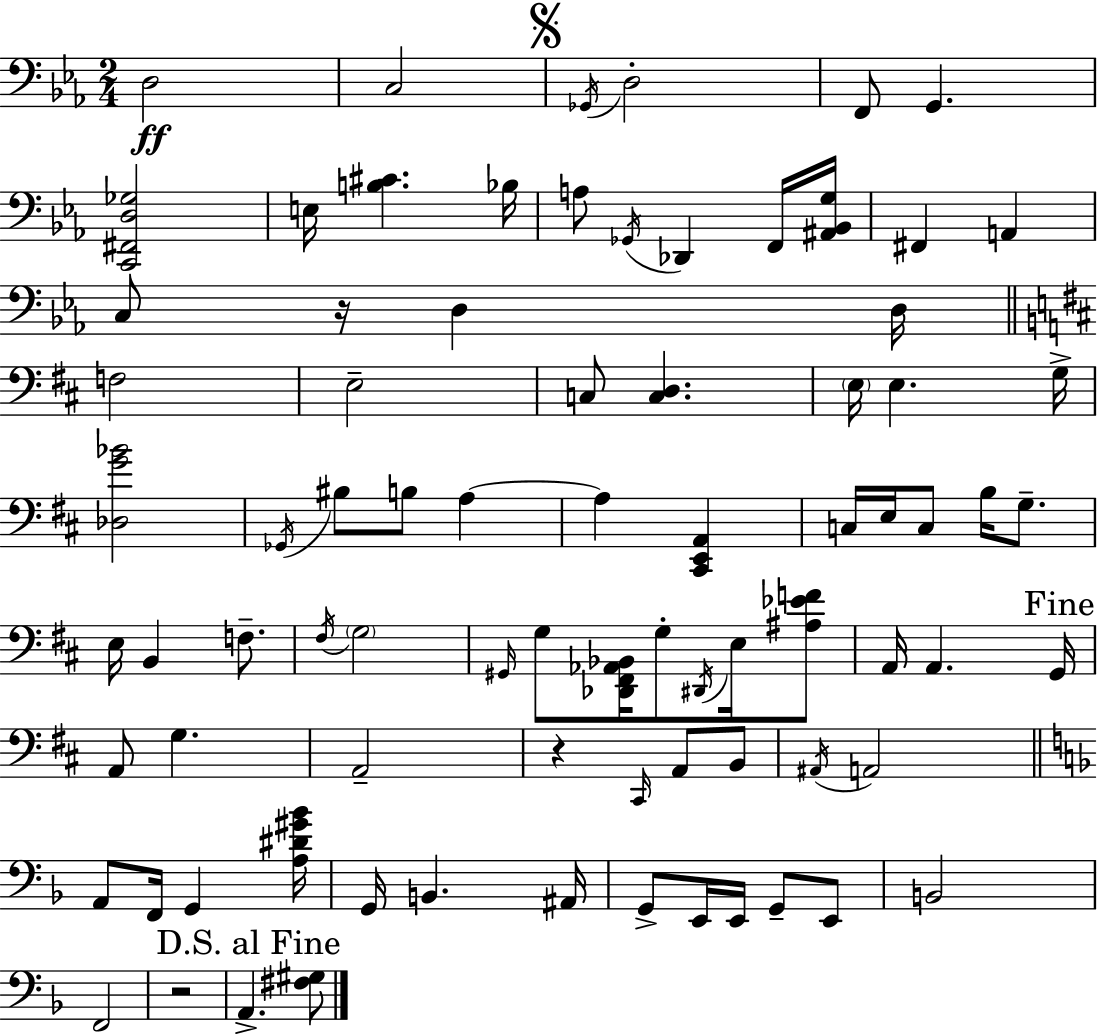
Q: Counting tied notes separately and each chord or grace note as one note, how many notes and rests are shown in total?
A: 81